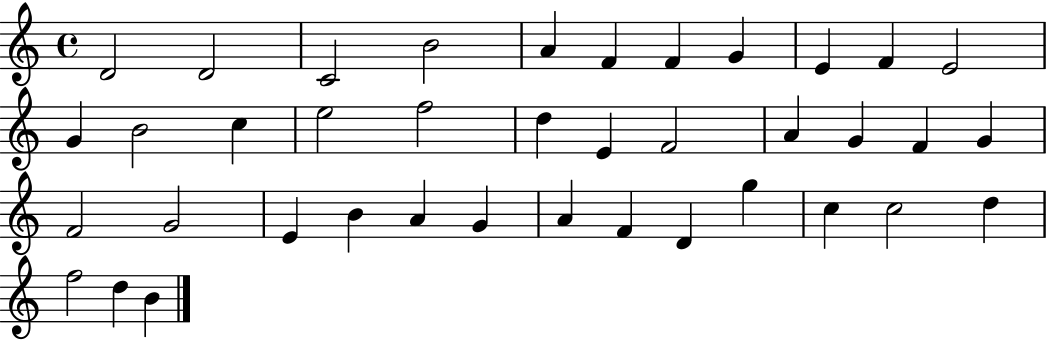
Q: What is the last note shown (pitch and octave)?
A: B4